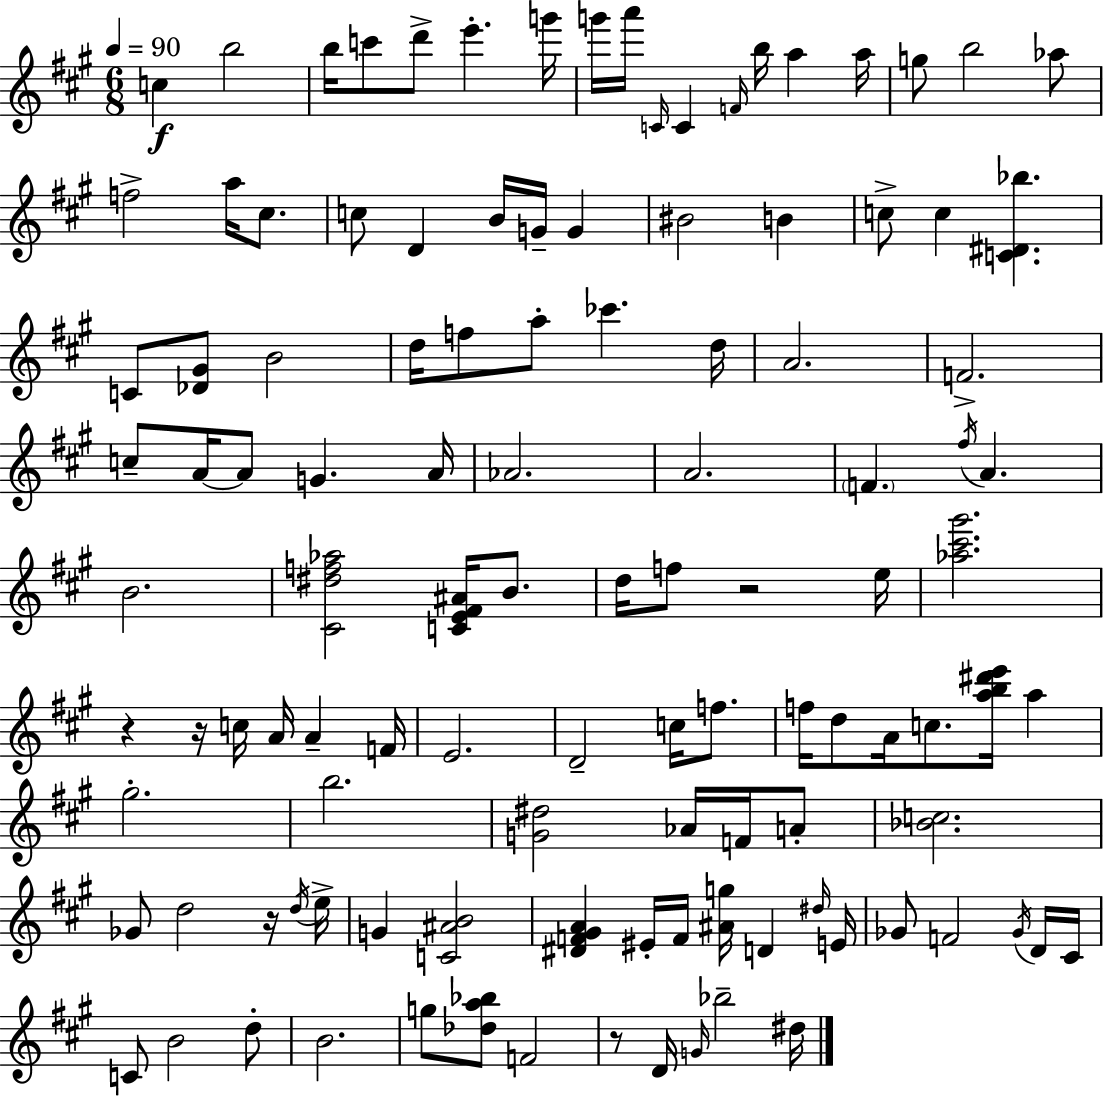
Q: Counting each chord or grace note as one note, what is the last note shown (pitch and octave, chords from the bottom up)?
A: D#5